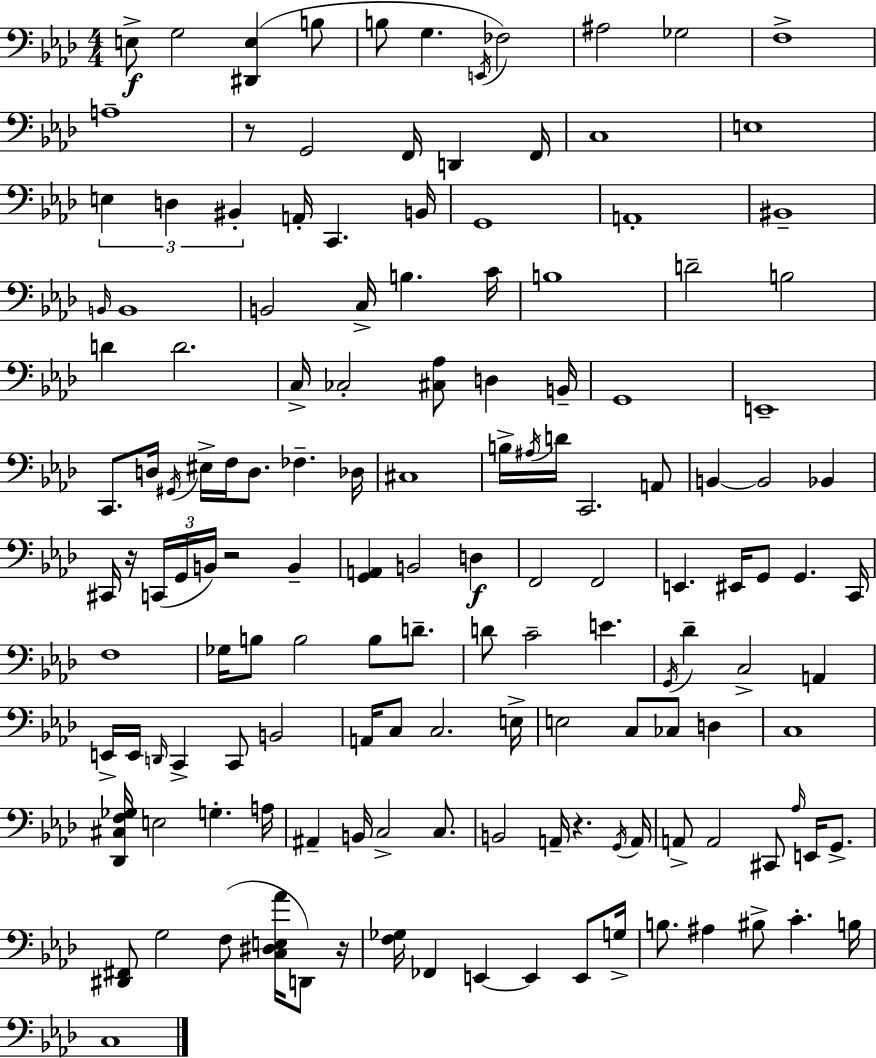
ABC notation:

X:1
T:
M:4/4
L:1/8
K:Ab clef=bass
!f!!accent!=E, G,4 ([^D,,=E,]2 =B, | =B, G,3 {/=E,,/2} _F,4) | ^A,4 _G,4 | !accent!F,8 |
!tenuto!=A,8 | z G,,4 F,,/2 =D,,2 F,,/2 | C,8 | =E,8 |
(3=E,2 =D,2 .^B,,2 .=A,,/2 C,,3 =B,,/2 | G,,8 | .=A,,8 | !tenuto!^B,,8 |
{=B,,/2} =B,,8 | =B,,4 !accent!C,/2 =B,3 C/2 | =B,8 | !tenuto!=D4 =B,4 |
=D2 =D6 | !accent!C,/2 ._C,4 [^C,A,] =D,2 !tenuto!=B,,/2 | G,,8 | !tenuto!=E,,8 |
C,,3/2 =D,/2 {/^G,,/2} !accent!^E,/2 F,/2 =D,3/2 !tenuto!_F,3 _D,/2 | ^C,8 | !accent!=B,/2 {/^A,/2} =D/2 C,,6 =A,, | =B,,2- =B,,4 _B,,2 |
^C,,/2 z/2 (3(=C,,/2 G,,/2 =B,,/2) z4 !tenuto!=B,,2 | [G,,=A,,]2 =B,,4 !f!=D,2 | F,,4 F,,4 | =E,,3 ^E,,/2 G,, G,,3 C,,/2 |
F,8 | _G,/2 =B, =B,4 =B, !tenuto!=D3/2 | =D !tenuto!C4 =E3 | {/G,,/2} !tenuto!D2 !accent!C,4 =A,,2 |
!accent!=E,,/2 =E,,/2 {=D,,/2} !accent!C,,2 C,, =B,,4 | =A,,/2 C, C,6 !accent!=E,/2 | =E,4 C, _C, =D,2 | C,8 |
[D,,^C,F,_G,]/2 =E,4 .=G,3 =A,/2 | !tenuto!^A,,2 =B,,/2 !accent!C,4 C,3/2 | =B,,4 !tenuto!=A,,/2 z3 {/G,,/2} =A,,/2 | !accent!=A,, =A,,4 ^C,, {_A,/2} =E,,/2 !accent!G,,3/2 |
[^D,,^F,,] G,4 (=F, [C,^D,=E,A]/2 =D,,) z/2 | [F,_G,]/2 _F,,2 =E,,2- =E,,2 =E,, !accent!=G,/2 | =B,3/2 ^A,2 !accent!^B, .C3 =B,/2 | C,8 |]